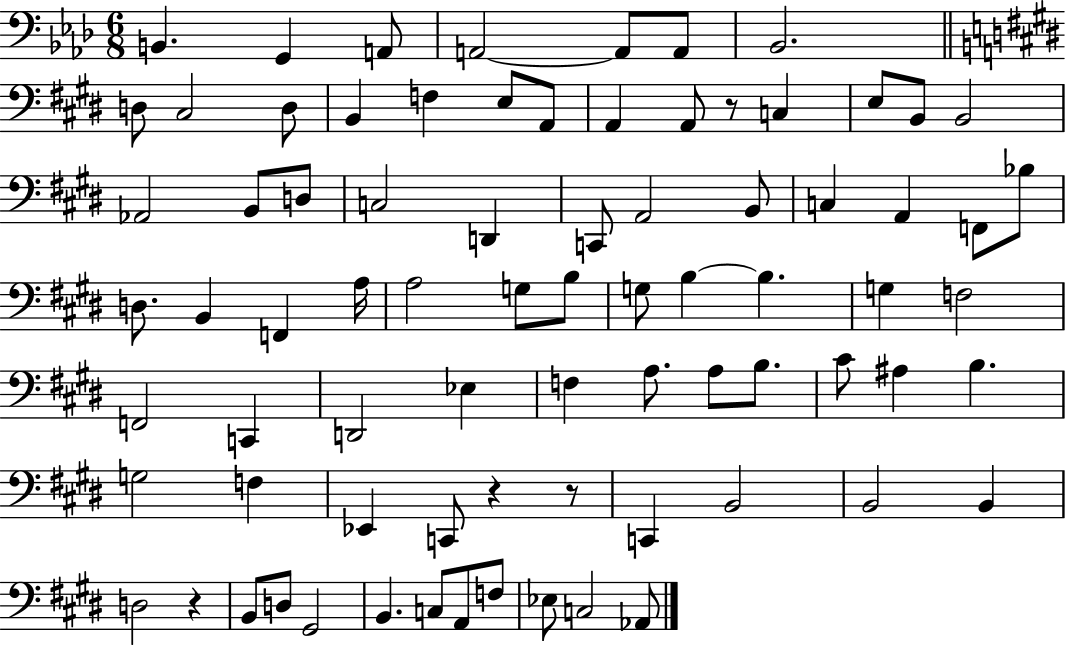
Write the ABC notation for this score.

X:1
T:
M:6/8
L:1/8
K:Ab clef=bass
=B,,3 G,,2 =A,, | =A,,4- =A,, =A,, | B,,6 ||
K:E clef=bass
=D, C,4 =D, | B,,2 =F,2 E, A,, | A,,2 A,, z =C,2 | E, B,, B,,4 |
_A,,4 B,, =D, | =C,4 =D,,2 | =C,, A,,4 B,, | =C,2 A,,2 =F,, _B, |
=D,3/2 B,,2 =F,,2 A,/2 | A,4 =G, B, | =G, B,2- B,3 | =G,2 =F,4 |
=F,,4 =C,,2 | =D,,4 _E,2 | =F,2 A,3/2 A, B,3/2 | C ^A,2 B,3 |
=G,4 =F,2 | _E,,2 =C,, z2 z | =C,,2 B,,4 | B,,4 B,,2 |
=D,4 z2 | B,, =D, G,,4 | B,,3 =C, A,, =F, | _E, =C,4 _A,, |]